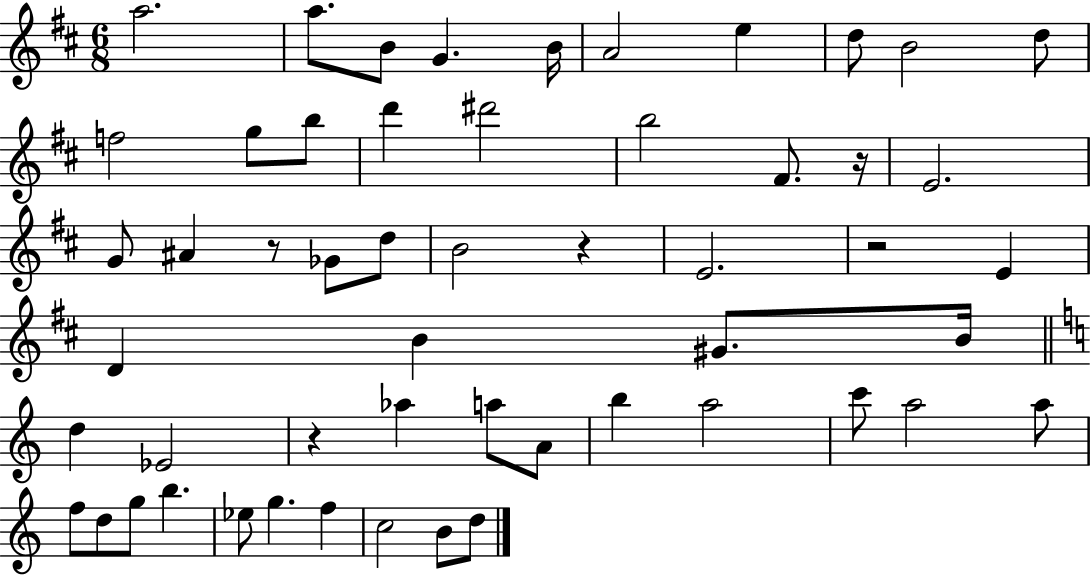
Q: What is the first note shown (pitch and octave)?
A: A5